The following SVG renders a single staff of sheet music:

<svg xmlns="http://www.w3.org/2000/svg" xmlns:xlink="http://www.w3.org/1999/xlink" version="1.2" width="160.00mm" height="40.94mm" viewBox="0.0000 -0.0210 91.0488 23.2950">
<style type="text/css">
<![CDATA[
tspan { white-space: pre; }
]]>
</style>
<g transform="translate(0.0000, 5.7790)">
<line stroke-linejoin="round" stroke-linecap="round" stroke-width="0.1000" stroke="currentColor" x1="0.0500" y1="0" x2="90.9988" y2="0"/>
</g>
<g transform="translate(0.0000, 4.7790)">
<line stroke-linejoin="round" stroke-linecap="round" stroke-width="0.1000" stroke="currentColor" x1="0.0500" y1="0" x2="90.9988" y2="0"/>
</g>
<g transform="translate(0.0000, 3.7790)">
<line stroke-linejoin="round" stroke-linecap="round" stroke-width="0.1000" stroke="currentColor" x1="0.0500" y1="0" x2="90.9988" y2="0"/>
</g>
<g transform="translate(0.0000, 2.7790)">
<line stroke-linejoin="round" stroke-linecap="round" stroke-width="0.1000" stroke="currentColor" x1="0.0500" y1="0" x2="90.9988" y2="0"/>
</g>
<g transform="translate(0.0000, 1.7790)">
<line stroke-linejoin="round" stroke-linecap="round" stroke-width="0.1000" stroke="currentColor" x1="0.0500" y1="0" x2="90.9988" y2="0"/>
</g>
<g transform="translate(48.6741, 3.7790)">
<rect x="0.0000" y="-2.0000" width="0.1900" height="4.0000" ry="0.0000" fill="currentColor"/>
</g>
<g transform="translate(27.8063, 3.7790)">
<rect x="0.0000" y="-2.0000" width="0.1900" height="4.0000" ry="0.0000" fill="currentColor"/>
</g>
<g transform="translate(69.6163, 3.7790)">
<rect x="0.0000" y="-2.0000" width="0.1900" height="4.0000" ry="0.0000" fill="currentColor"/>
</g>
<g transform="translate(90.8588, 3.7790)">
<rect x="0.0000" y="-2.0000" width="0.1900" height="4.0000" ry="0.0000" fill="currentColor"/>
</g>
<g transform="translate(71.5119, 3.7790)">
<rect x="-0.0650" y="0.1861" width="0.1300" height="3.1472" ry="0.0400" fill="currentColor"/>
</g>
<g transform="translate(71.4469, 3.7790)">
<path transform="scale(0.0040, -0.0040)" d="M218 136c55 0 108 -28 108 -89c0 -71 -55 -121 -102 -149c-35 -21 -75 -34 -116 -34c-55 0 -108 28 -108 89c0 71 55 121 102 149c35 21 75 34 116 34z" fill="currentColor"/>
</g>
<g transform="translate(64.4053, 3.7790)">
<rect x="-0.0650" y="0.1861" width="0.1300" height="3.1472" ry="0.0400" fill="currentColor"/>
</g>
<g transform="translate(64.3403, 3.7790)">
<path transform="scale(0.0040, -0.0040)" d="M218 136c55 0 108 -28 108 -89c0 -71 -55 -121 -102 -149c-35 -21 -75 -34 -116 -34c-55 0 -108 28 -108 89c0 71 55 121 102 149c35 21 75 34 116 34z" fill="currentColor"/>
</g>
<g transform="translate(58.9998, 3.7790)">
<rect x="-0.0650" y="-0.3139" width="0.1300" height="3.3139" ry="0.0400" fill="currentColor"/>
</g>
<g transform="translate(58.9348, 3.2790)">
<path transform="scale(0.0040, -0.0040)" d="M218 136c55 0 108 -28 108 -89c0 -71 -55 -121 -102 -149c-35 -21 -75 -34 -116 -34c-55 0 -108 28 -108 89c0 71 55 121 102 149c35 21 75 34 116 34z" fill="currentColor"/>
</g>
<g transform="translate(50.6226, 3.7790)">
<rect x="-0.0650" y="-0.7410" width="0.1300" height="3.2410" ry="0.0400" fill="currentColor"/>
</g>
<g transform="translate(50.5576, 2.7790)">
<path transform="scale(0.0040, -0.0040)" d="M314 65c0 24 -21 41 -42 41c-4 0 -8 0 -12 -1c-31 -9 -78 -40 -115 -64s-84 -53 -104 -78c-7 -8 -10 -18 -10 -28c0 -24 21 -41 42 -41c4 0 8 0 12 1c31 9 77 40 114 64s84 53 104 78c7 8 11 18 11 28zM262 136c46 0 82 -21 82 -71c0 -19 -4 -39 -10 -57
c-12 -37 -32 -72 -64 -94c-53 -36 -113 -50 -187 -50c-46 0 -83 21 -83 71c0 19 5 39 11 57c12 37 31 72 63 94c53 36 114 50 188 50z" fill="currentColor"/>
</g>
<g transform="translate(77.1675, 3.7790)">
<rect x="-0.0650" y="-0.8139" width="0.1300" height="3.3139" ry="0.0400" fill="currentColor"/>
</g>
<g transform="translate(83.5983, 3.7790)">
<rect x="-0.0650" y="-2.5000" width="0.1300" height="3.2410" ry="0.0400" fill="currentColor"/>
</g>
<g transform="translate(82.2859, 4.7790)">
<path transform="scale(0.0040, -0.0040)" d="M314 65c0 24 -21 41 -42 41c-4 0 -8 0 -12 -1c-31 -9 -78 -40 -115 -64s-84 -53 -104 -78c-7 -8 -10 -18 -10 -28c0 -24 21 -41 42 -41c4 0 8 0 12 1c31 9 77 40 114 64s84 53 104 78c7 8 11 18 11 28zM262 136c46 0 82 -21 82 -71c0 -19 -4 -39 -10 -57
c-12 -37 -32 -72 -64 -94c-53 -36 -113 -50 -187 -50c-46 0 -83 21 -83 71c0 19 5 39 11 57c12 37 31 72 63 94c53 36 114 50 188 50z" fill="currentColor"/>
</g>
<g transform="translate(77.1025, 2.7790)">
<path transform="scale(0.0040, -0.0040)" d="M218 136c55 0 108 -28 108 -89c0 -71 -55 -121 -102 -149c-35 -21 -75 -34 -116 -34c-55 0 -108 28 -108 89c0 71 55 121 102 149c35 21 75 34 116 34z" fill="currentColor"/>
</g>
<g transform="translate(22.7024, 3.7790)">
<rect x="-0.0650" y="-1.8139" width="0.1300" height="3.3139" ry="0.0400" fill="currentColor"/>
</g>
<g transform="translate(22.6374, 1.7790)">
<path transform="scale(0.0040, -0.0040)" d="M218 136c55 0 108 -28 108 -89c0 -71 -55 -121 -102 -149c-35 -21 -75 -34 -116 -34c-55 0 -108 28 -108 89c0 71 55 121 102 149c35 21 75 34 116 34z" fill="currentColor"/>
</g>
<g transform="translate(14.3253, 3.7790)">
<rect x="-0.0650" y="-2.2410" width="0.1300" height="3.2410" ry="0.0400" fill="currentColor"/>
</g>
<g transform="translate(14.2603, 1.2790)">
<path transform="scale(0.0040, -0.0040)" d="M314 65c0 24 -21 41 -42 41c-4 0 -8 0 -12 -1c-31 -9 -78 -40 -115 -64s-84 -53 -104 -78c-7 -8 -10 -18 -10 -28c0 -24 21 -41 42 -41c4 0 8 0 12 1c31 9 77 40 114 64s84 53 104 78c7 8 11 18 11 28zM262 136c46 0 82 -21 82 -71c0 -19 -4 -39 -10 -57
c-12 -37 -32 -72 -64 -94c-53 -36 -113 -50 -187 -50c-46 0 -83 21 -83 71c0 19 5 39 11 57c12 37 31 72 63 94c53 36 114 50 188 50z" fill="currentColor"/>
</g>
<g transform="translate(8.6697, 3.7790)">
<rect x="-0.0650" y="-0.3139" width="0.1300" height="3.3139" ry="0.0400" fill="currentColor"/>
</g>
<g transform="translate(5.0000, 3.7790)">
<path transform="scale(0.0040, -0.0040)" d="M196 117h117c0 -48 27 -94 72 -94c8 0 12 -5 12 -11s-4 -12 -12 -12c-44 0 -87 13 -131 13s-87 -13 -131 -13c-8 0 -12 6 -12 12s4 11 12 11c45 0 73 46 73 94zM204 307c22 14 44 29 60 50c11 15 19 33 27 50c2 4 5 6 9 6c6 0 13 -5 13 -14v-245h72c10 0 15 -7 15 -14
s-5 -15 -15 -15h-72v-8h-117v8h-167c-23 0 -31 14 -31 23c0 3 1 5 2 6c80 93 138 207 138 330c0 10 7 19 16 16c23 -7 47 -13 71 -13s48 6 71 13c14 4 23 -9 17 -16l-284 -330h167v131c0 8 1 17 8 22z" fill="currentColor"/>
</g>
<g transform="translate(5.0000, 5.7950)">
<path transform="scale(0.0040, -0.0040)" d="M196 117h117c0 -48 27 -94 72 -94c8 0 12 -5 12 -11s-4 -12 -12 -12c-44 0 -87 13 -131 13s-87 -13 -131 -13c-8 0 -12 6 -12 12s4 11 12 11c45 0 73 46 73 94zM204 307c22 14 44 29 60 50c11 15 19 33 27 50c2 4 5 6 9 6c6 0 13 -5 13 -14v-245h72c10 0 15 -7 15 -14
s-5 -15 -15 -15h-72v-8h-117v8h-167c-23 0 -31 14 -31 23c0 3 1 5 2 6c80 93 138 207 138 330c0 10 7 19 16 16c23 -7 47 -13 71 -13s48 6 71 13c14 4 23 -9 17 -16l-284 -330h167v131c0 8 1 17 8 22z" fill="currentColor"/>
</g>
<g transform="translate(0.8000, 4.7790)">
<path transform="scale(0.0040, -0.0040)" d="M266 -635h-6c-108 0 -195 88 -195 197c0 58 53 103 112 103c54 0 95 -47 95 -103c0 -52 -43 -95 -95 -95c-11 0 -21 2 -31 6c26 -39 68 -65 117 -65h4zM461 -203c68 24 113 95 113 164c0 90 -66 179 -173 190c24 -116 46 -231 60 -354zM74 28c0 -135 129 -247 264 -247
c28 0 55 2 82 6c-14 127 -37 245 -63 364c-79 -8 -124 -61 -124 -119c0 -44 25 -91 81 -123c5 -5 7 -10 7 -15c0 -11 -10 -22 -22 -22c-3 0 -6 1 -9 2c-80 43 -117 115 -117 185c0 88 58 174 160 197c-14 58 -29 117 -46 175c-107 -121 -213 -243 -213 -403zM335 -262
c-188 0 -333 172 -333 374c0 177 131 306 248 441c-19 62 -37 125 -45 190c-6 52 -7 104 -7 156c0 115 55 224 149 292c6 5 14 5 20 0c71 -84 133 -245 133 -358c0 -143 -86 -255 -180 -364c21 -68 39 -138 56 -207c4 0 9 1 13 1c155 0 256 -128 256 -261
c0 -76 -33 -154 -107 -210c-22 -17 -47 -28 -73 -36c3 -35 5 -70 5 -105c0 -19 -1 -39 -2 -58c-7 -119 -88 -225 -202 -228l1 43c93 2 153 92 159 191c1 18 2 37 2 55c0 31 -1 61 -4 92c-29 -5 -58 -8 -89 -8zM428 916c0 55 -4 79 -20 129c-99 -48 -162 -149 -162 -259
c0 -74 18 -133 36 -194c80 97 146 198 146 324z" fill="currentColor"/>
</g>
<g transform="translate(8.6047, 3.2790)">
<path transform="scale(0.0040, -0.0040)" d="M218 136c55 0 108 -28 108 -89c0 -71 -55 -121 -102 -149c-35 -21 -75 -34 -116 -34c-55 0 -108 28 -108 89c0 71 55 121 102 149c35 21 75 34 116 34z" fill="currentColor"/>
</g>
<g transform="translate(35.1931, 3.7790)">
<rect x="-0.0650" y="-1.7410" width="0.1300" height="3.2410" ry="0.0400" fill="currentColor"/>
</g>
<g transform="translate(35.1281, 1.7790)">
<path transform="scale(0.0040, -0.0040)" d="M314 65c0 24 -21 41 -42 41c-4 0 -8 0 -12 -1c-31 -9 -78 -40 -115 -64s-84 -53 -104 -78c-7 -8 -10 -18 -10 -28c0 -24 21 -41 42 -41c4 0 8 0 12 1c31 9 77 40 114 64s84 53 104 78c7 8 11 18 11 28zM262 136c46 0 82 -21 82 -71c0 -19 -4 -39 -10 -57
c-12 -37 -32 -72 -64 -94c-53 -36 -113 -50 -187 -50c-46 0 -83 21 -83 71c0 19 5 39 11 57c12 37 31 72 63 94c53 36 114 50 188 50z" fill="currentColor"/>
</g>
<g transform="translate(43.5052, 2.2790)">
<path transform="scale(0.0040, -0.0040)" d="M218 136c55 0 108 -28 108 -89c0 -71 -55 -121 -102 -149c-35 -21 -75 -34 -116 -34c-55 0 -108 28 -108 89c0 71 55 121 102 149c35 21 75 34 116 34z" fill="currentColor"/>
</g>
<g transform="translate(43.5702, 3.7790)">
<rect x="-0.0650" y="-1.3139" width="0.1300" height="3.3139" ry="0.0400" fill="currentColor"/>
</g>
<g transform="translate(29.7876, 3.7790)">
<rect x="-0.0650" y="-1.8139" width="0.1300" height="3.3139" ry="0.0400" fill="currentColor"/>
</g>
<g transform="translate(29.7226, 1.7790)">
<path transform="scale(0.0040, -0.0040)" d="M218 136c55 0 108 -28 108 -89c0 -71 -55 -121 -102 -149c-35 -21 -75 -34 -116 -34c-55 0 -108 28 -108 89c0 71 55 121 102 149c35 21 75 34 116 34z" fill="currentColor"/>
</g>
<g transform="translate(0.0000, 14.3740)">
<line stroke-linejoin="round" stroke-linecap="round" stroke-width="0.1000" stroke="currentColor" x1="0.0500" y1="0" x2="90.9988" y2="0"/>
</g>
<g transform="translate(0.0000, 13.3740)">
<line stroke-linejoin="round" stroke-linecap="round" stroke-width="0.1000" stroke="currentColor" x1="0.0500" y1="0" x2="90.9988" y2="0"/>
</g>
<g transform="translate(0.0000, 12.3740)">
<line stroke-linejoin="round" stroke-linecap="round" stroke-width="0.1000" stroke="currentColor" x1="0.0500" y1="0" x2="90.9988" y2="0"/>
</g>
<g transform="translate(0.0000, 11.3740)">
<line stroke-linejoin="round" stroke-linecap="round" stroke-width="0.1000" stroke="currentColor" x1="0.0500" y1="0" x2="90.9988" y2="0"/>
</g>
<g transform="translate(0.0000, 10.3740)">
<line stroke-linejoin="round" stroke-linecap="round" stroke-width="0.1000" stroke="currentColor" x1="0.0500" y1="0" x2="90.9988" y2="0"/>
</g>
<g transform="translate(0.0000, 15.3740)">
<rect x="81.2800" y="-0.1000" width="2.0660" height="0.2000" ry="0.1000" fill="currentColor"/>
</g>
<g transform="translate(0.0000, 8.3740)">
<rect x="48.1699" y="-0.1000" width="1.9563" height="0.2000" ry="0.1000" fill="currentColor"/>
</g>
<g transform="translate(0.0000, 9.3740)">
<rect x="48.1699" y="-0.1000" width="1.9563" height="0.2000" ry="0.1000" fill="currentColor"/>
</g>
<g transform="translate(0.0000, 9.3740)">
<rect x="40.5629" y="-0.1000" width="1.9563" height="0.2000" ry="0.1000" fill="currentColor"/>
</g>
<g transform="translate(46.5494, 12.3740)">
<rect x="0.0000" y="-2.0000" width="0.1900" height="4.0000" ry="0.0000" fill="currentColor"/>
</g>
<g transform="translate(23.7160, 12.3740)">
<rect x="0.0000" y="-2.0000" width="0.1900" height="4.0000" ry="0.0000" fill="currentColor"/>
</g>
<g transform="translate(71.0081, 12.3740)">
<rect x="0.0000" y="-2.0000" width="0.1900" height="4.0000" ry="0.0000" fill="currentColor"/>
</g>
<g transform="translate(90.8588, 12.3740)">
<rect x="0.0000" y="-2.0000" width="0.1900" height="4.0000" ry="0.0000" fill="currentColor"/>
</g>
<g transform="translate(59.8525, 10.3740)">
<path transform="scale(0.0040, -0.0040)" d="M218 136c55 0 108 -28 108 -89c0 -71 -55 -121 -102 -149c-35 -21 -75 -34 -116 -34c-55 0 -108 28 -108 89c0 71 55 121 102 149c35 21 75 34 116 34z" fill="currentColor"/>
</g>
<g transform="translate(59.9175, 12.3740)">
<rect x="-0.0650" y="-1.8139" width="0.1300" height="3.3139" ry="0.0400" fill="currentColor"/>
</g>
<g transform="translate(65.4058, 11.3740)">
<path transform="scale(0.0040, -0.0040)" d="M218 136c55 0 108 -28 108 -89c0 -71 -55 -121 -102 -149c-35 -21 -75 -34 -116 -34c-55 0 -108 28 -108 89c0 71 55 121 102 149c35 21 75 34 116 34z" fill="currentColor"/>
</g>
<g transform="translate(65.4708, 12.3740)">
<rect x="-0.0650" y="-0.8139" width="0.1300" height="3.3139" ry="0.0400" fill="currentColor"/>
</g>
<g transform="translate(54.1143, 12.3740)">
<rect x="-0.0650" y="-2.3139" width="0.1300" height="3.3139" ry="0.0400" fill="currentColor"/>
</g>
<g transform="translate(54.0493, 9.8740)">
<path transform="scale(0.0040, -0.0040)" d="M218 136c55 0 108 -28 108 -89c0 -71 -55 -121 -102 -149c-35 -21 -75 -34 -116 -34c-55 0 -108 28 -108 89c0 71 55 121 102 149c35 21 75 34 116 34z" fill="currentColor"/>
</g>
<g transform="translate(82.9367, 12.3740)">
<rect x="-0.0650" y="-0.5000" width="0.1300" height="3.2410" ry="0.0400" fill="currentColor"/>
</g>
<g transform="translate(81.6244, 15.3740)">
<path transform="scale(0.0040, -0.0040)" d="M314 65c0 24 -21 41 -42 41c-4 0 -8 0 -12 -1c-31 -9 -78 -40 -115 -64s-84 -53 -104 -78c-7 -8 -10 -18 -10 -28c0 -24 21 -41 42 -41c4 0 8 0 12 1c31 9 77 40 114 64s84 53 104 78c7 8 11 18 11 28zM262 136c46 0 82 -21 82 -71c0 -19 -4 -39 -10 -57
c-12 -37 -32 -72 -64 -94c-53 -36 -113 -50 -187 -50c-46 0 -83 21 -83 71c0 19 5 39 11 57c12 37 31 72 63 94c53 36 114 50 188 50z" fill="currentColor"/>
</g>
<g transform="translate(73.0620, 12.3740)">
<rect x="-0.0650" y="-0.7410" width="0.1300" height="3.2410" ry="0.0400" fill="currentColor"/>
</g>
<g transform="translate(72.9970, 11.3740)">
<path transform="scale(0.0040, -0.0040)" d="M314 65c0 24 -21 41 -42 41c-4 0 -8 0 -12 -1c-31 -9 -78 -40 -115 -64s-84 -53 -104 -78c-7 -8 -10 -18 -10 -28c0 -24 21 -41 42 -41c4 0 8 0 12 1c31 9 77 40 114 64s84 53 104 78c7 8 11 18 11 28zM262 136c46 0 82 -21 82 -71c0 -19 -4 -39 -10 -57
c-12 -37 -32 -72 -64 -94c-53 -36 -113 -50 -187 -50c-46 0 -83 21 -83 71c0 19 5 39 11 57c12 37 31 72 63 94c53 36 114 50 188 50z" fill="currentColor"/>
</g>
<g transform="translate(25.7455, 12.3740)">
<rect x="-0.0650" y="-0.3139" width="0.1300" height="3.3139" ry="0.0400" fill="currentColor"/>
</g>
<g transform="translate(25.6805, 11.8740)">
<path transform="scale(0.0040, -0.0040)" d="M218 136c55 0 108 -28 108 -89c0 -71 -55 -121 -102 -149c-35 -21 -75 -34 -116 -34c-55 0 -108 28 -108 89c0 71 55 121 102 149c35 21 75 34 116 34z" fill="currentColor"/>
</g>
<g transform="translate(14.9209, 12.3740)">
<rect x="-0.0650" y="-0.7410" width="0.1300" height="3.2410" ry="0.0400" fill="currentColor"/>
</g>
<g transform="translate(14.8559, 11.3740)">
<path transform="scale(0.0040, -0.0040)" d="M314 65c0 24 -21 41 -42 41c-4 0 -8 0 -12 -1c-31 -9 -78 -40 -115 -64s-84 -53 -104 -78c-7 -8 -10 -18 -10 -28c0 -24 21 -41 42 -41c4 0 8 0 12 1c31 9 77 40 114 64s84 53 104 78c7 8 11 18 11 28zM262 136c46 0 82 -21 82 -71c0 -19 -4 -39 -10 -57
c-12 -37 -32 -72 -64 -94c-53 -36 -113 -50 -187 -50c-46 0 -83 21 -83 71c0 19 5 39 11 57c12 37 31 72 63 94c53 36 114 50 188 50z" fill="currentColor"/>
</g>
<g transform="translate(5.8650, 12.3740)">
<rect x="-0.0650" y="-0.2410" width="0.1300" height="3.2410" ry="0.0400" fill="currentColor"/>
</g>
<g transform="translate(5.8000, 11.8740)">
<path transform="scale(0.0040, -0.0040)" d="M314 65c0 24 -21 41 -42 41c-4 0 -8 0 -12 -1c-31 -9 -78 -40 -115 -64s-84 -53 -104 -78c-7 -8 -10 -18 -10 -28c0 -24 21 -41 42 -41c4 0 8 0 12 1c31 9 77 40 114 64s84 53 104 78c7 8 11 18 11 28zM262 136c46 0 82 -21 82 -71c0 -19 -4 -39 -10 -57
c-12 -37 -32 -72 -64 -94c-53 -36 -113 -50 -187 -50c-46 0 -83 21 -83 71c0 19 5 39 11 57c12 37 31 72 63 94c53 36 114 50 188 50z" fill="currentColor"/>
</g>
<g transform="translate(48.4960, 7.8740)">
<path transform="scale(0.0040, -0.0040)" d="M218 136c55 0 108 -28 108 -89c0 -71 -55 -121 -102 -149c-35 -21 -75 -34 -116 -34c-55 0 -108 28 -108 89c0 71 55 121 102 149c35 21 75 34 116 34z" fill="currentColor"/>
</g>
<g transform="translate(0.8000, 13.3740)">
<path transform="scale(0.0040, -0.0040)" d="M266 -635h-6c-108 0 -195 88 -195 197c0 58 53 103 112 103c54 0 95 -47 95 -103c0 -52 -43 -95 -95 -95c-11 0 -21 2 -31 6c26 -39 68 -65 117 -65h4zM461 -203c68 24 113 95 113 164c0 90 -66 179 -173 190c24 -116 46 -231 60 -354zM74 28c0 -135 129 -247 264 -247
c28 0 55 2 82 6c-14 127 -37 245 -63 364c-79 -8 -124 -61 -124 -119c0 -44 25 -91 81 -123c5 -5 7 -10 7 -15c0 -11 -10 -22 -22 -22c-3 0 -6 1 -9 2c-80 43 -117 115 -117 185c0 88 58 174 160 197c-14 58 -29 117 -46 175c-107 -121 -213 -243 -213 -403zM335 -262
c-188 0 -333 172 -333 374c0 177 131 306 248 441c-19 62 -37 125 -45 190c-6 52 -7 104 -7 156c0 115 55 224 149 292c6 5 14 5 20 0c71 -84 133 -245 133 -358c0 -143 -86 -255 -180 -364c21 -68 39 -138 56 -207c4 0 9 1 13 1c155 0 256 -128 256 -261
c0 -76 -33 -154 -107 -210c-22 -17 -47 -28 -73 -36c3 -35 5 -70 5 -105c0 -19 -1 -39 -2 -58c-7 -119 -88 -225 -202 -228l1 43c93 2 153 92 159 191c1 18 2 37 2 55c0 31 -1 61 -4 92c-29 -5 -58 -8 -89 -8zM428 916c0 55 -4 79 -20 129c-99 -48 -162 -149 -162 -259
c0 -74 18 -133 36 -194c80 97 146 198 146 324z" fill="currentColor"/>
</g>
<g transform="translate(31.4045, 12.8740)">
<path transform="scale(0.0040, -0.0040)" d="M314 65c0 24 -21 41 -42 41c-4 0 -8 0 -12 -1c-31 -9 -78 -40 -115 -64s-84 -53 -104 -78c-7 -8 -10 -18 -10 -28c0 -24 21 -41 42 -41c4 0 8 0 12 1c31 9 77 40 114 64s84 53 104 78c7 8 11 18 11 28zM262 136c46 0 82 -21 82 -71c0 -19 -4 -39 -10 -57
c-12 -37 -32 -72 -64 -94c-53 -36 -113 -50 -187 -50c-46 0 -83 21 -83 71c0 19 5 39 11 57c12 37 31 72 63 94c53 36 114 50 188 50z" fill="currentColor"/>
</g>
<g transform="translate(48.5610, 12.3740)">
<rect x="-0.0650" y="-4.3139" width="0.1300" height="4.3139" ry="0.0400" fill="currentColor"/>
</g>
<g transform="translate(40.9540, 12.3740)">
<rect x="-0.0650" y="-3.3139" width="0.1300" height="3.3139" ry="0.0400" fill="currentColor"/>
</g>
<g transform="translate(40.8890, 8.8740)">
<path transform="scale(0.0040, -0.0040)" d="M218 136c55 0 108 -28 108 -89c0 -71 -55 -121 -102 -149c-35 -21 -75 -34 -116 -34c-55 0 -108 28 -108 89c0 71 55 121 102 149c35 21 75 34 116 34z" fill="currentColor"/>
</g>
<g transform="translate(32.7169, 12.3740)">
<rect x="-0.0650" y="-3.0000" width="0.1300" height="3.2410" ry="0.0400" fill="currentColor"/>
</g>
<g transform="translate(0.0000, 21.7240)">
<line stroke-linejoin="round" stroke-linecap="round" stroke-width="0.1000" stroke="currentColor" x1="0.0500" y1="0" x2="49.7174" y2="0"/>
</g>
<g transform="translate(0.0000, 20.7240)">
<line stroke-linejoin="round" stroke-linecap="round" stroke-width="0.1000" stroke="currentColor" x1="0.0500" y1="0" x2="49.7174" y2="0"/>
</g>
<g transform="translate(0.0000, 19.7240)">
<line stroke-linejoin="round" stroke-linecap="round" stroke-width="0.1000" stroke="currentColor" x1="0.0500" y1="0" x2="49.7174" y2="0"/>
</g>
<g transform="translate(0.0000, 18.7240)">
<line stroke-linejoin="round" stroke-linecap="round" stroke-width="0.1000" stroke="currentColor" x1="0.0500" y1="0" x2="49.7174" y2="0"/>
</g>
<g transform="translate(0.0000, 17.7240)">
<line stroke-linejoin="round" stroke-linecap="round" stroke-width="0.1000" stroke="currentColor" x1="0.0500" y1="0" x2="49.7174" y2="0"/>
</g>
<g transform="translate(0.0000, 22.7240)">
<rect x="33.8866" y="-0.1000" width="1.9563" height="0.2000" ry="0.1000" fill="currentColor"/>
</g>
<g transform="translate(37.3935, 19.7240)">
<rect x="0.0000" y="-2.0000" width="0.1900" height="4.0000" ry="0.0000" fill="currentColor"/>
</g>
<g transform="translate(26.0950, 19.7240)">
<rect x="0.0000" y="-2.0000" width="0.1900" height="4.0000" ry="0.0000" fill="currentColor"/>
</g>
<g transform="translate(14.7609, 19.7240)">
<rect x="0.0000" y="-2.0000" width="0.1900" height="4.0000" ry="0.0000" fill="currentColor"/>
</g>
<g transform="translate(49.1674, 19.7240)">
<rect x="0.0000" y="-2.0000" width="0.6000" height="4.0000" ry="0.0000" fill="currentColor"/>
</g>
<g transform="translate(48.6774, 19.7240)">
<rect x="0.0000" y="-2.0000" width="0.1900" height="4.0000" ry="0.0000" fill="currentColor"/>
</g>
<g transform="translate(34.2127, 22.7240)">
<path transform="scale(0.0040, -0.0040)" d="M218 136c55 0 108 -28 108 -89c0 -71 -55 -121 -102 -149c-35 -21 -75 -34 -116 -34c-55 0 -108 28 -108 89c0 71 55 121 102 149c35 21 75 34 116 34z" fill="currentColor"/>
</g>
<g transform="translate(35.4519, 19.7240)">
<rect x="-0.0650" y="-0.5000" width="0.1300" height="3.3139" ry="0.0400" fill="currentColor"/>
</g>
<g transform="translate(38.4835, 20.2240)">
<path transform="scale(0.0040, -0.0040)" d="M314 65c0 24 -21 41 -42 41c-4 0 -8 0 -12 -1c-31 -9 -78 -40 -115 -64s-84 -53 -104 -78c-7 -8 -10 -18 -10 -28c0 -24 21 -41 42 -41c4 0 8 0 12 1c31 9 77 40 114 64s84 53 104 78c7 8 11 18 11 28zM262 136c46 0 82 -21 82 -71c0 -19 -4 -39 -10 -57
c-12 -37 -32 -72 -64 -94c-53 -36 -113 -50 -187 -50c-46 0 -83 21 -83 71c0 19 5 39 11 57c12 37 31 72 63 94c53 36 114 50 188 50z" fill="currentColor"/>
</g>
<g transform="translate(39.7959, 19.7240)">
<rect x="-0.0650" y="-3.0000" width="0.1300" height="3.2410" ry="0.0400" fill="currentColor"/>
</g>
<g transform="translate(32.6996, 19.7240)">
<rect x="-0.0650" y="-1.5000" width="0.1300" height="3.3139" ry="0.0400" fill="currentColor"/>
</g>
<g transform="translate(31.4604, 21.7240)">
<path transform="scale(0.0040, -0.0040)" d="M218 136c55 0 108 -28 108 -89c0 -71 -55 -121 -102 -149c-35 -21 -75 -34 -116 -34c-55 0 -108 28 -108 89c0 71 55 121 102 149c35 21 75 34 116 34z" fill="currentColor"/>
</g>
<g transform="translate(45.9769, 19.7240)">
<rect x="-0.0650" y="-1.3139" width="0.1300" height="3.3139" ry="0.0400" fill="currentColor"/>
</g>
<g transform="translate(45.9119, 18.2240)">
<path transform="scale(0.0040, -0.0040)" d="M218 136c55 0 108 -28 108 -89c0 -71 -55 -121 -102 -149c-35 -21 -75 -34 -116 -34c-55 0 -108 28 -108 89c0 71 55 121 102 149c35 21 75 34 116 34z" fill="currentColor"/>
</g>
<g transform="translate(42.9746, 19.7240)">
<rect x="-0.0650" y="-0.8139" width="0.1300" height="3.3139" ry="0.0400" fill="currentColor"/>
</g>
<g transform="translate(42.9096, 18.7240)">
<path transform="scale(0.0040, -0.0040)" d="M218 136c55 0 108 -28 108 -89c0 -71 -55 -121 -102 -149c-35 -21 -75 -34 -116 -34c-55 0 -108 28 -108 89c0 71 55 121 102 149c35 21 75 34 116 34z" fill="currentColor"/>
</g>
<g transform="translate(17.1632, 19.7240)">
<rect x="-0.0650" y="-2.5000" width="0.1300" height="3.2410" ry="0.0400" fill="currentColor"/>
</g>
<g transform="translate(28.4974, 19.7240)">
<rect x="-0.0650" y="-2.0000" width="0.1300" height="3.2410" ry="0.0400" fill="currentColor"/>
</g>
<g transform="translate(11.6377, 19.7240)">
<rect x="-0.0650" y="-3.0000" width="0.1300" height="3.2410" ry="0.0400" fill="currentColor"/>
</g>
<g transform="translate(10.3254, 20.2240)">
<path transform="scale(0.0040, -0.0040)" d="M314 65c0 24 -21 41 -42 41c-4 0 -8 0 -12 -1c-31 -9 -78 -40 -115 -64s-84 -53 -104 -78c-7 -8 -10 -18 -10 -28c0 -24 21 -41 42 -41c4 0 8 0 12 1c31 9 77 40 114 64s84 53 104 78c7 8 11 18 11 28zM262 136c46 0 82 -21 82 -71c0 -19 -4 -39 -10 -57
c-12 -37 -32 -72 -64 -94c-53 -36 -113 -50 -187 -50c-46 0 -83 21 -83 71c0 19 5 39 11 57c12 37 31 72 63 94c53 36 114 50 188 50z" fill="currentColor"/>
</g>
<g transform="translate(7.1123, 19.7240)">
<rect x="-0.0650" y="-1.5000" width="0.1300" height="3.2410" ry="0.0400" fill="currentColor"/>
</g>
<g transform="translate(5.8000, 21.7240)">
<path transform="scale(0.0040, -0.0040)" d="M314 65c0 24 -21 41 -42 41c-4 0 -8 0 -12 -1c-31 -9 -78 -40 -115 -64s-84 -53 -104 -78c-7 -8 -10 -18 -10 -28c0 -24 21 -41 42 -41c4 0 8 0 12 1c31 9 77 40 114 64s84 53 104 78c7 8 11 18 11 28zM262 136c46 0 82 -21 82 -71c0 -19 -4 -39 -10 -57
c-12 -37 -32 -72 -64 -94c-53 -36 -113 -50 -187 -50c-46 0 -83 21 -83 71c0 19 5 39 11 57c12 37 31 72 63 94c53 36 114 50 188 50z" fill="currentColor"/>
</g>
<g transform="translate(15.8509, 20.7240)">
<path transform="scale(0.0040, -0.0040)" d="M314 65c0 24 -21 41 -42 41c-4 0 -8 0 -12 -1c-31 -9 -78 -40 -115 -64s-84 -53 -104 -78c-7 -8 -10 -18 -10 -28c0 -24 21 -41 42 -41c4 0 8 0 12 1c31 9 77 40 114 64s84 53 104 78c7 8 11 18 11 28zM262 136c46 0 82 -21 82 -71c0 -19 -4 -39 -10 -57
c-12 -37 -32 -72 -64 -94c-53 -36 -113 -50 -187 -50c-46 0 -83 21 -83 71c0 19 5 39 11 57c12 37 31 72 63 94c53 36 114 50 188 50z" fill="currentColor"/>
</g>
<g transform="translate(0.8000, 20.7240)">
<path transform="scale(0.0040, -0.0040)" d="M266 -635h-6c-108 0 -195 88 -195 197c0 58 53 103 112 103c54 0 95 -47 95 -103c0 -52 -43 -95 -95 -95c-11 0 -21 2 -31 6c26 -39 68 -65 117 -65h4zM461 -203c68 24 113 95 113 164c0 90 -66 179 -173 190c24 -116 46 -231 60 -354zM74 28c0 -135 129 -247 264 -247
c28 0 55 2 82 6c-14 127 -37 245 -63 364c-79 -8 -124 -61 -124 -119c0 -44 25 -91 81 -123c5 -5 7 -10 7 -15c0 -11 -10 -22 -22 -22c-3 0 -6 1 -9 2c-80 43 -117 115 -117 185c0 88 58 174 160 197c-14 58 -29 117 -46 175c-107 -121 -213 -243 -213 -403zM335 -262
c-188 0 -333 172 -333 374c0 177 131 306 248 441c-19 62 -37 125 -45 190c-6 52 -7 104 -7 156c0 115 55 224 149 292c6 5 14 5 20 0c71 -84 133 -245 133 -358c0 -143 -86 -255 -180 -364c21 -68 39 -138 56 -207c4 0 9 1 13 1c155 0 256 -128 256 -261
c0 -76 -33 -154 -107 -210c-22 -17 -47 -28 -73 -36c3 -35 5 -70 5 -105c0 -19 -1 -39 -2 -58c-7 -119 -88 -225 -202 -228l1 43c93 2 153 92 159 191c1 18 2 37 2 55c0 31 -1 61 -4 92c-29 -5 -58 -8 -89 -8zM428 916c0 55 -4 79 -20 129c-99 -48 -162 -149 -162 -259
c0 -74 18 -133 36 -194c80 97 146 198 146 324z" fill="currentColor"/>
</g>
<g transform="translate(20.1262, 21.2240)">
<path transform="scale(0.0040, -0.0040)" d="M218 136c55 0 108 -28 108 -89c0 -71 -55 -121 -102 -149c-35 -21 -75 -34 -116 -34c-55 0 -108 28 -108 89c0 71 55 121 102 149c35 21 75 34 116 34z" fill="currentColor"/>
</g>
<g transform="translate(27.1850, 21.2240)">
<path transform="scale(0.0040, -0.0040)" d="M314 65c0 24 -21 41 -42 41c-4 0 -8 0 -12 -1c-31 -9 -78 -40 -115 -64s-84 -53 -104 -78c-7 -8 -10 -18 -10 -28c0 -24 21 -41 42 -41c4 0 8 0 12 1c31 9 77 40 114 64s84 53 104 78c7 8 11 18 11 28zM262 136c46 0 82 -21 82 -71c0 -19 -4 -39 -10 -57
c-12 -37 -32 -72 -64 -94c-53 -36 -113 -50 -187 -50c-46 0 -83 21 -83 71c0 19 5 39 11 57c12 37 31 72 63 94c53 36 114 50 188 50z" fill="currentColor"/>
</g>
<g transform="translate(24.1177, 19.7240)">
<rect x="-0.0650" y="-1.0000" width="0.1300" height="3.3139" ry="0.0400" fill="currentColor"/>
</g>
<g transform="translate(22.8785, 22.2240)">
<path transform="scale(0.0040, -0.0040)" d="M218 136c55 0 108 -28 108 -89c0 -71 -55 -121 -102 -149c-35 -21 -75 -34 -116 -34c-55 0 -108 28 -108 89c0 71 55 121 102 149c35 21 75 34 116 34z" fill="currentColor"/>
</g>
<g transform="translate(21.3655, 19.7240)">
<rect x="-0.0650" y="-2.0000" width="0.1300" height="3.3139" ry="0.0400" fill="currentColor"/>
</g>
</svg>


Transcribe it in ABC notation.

X:1
T:
M:4/4
L:1/8
K:C
c2 g4 f2 | f2 f4 e2 | d4 c2 B2 | B2 d2 G4 |
c4 d4 | c2 A4 b2 | d'2 g2 f2 d2 | d4 C4 |
E4 A4 | G4 F2 D2 | F4 E2 C2 | A4 d2 e2 |]